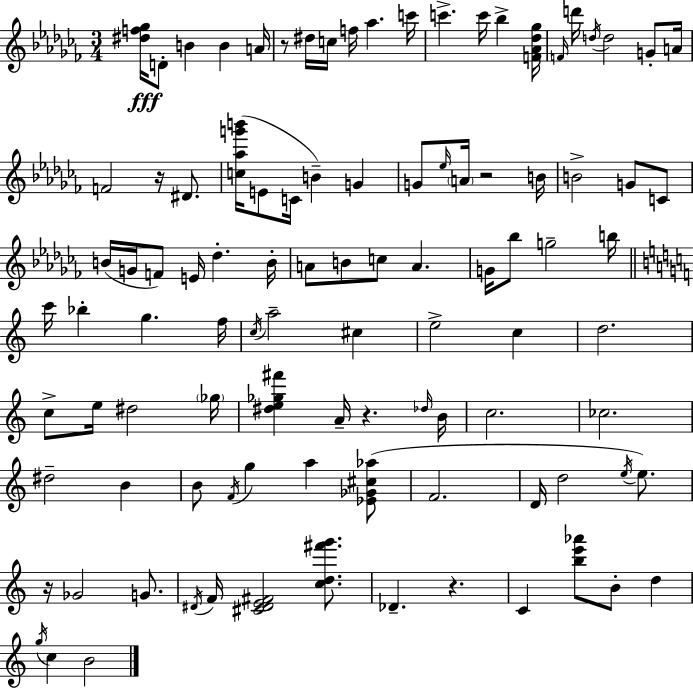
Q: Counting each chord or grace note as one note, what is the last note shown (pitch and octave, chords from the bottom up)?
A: B4